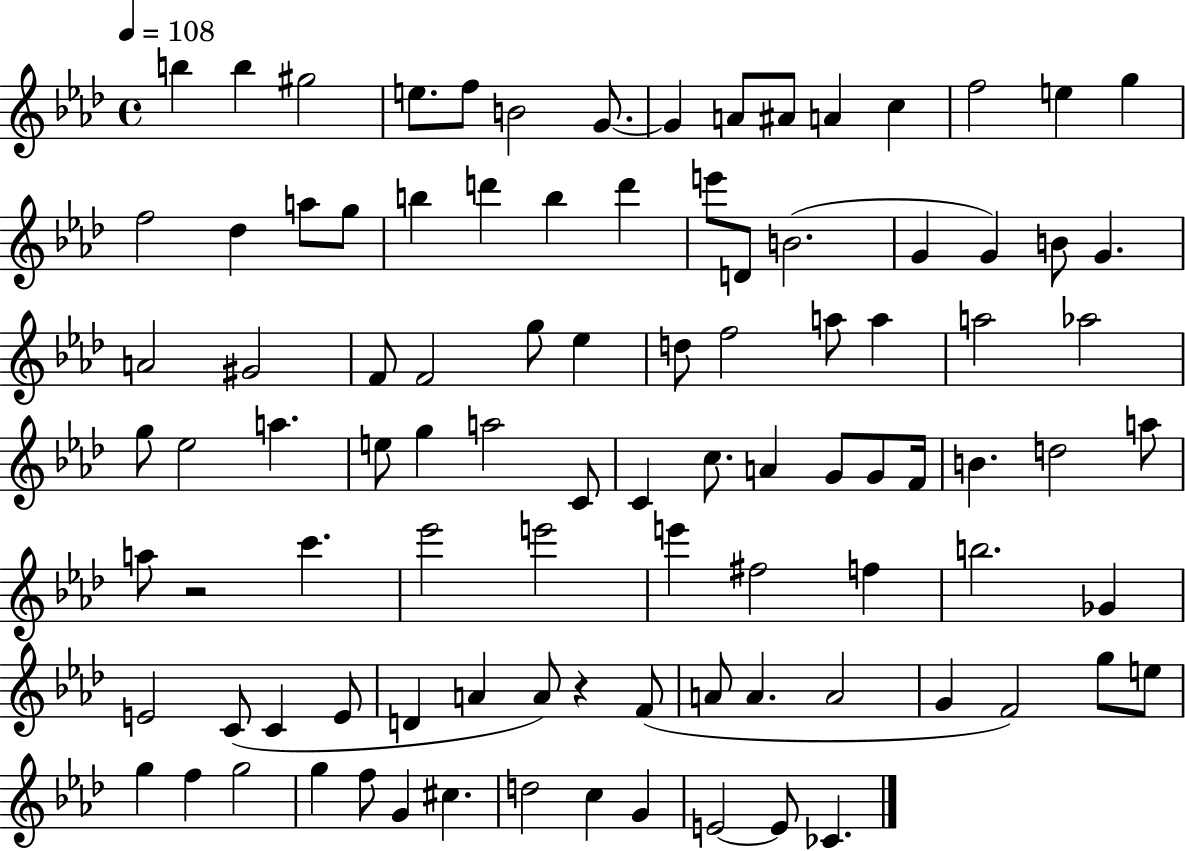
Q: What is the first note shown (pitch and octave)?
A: B5